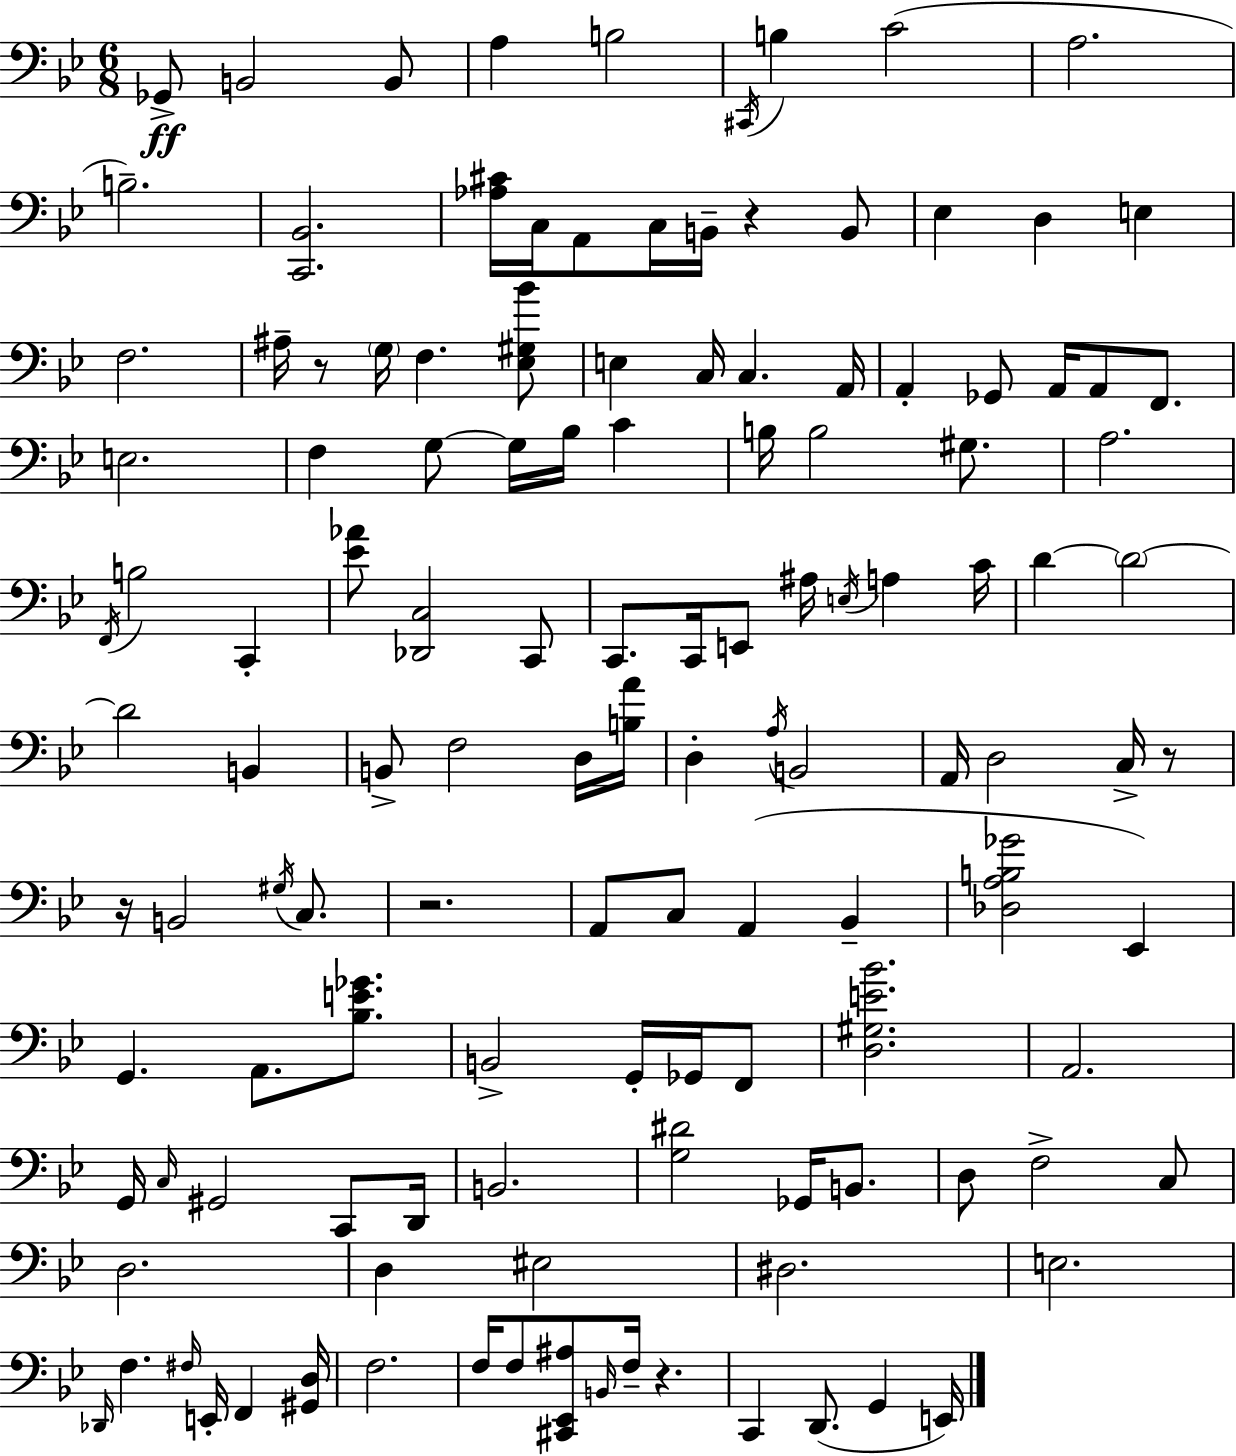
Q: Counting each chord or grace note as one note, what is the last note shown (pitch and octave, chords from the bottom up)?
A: E2